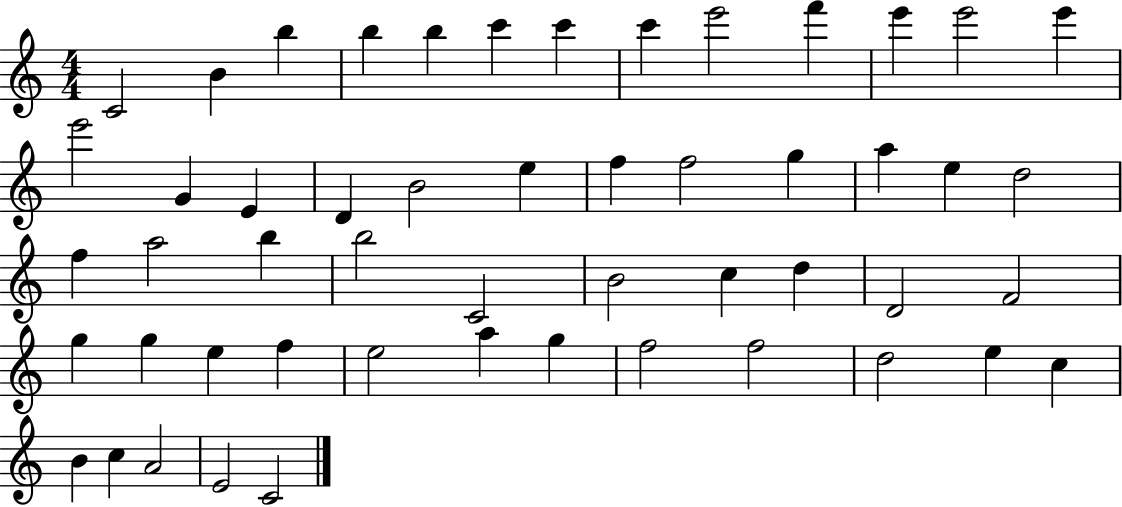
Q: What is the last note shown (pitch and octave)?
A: C4